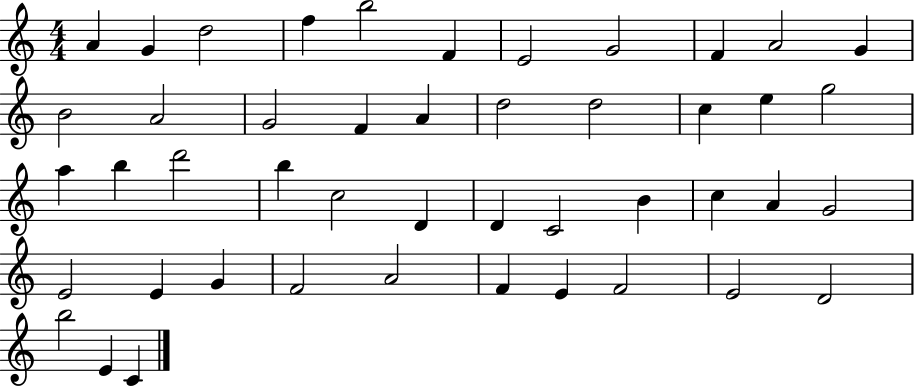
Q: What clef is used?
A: treble